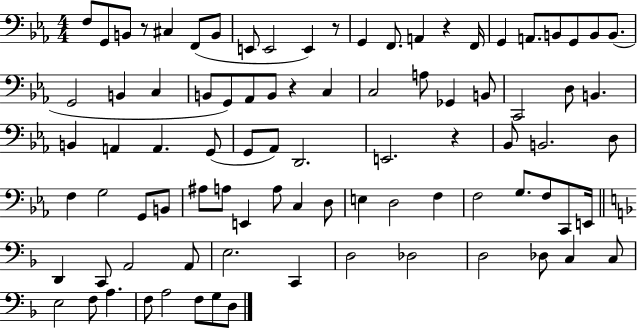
{
  \clef bass
  \numericTimeSignature
  \time 4/4
  \key ees \major
  f8 g,8 b,8 r8 cis4 f,8( b,8 | e,8 e,2 e,4) r8 | g,4 f,8. a,4 r4 f,16 | g,4 a,8. b,8 g,8 b,8 b,8.( | \break g,2 b,4 c4 | b,8 g,8) aes,8 b,8 r4 c4 | c2 a8 ges,4 b,8 | c,2 d8 b,4. | \break b,4 a,4 a,4. g,8( | g,8 aes,8) d,2. | e,2. r4 | bes,8 b,2. d8 | \break f4 g2 g,8 b,8 | ais8 a8 e,4 a8 c4 d8 | e4 d2 f4 | f2 g8. f8 c,8 e,16 | \break \bar "||" \break \key f \major d,4 c,8 a,2 a,8 | e2. c,4 | d2 des2 | d2 des8 c4 c8 | \break e2 f8 a4. | f8 a2 f8 g8 d8 | \bar "|."
}